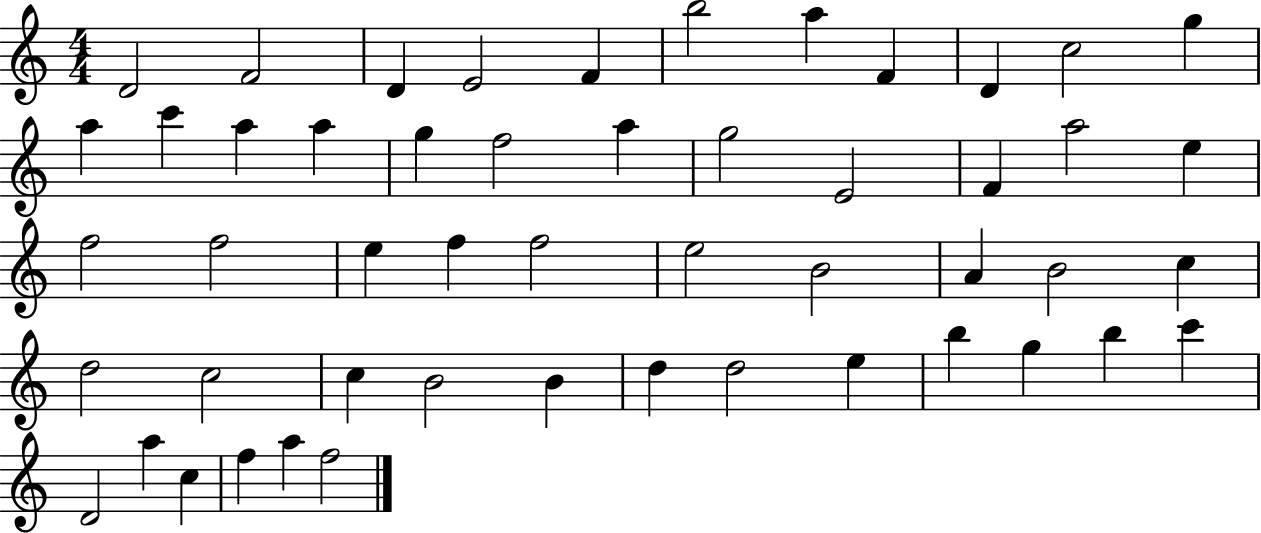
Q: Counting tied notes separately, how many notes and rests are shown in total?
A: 51